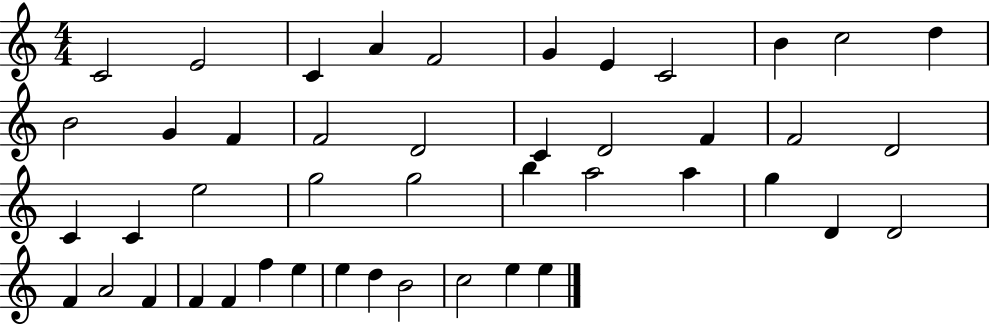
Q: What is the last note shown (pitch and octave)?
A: E5